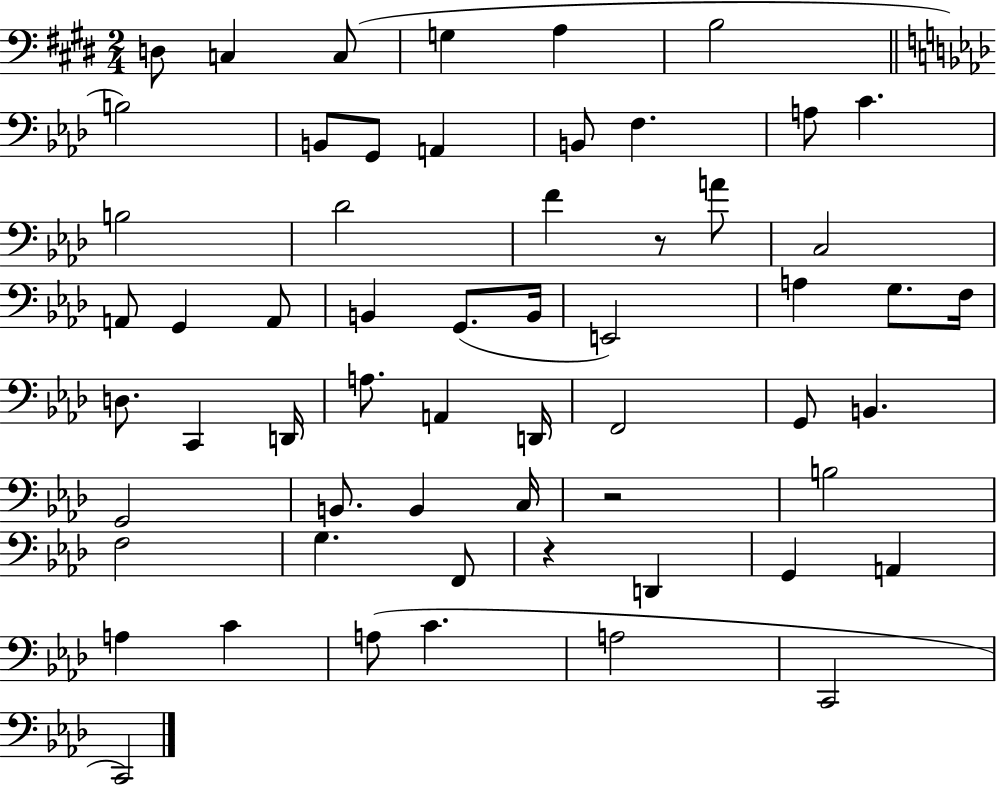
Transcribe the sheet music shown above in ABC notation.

X:1
T:
M:2/4
L:1/8
K:E clef=bass
=D, =C,2 (=C, | =G,2 A,2 | B,4 ||
K:Ab clef=bass
=B,4) | =B,, G,, =A,,2 | =B,, F,3 | =A, C3 |
=B,4 | D4 | F2 z =A | C,4 |
=A,, G,,2 =A,, | =B,,2 (G,,3/2 =B,,/2 | =E,,4) | =A,2 G,3/2 F,/2 |
=D,3/2 C,,2 =D,,/2 | =A,3/2 =A,,2 =D,,/2 | F,,4 | G,, =B,,3 |
G,,4 | =B,,3/2 =B,,2 C,/2 | z4 | =B,4 |
F,4 | G,3 F,, | z2 =D,,2 | G,,2 =A,,2 |
=A,2 C2 | (=A, C3 | =A,4 | C,,4 |
C,,4) |]